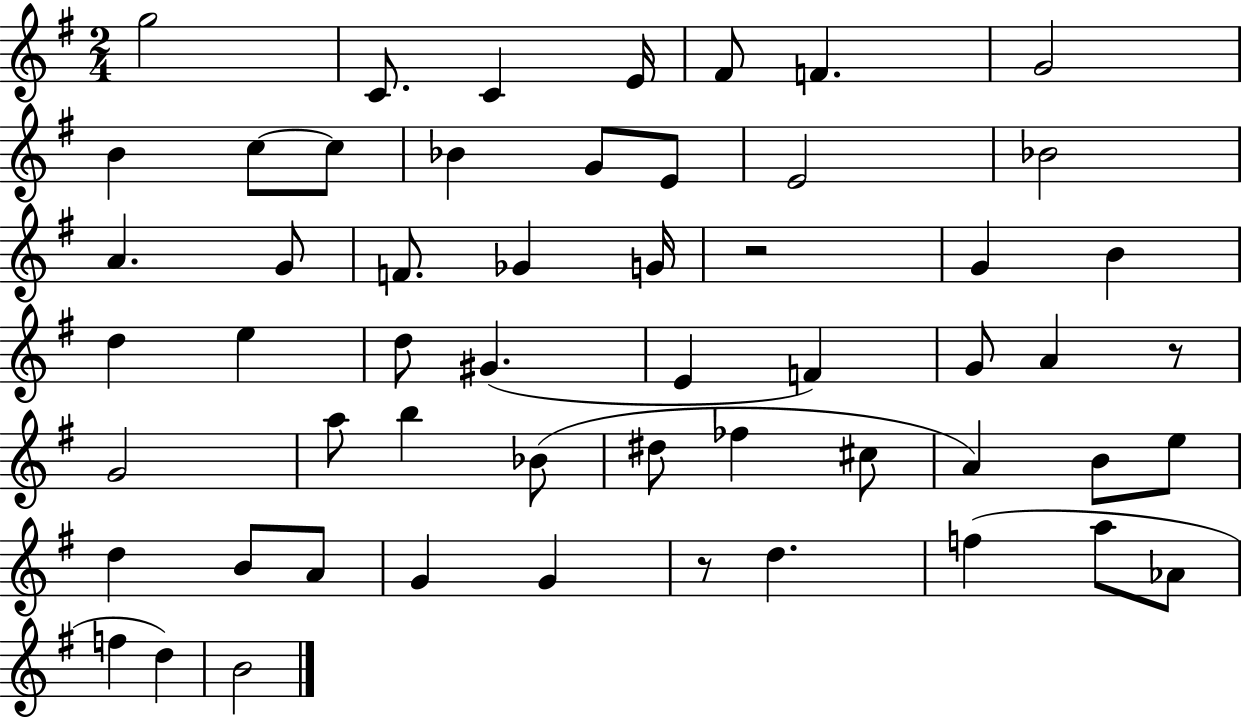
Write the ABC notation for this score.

X:1
T:
M:2/4
L:1/8
K:G
g4 | C3/2 C2 E/2 | F =F3 | G4 |
B2 c- c | _B2 G E | E4 | _B4 |
A3 G | =F3/2 _G2 =G/2 | z4 | G2 B2 |
d2 e2 | d (^G3 | E2 =F2) | G A2 z |
G4 | a b2 (_B | ^d _f2 ^c | A2) B e |
d2 B A | G2 G2 | z d3 | (=f2 a _A |
=f2 d2) | B4 |]